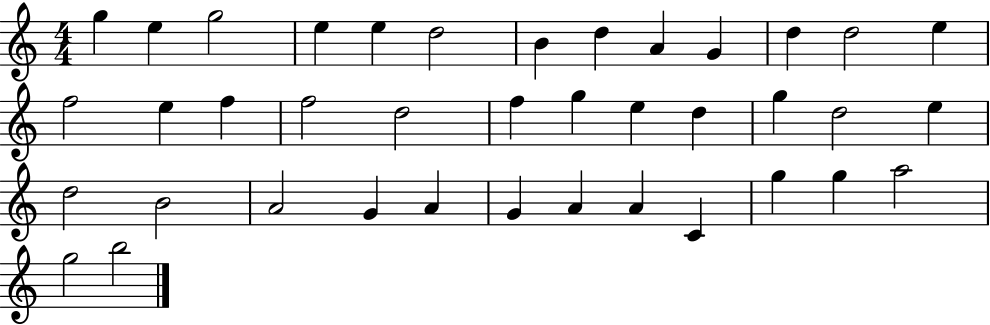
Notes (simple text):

G5/q E5/q G5/h E5/q E5/q D5/h B4/q D5/q A4/q G4/q D5/q D5/h E5/q F5/h E5/q F5/q F5/h D5/h F5/q G5/q E5/q D5/q G5/q D5/h E5/q D5/h B4/h A4/h G4/q A4/q G4/q A4/q A4/q C4/q G5/q G5/q A5/h G5/h B5/h